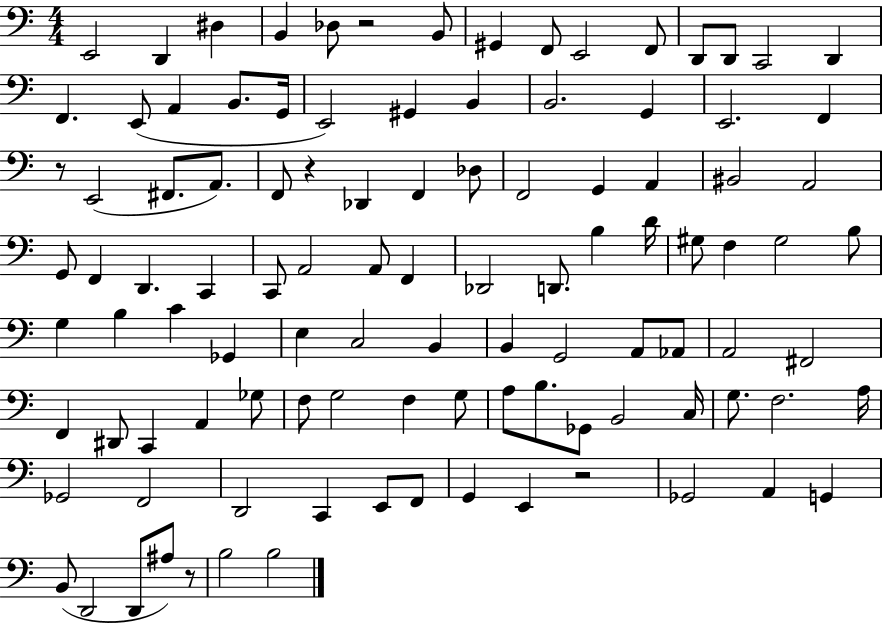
E2/h D2/q D#3/q B2/q Db3/e R/h B2/e G#2/q F2/e E2/h F2/e D2/e D2/e C2/h D2/q F2/q. E2/e A2/q B2/e. G2/s E2/h G#2/q B2/q B2/h. G2/q E2/h. F2/q R/e E2/h F#2/e. A2/e. F2/e R/q Db2/q F2/q Db3/e F2/h G2/q A2/q B#2/h A2/h G2/e F2/q D2/q. C2/q C2/e A2/h A2/e F2/q Db2/h D2/e. B3/q D4/s G#3/e F3/q G#3/h B3/e G3/q B3/q C4/q Gb2/q E3/q C3/h B2/q B2/q G2/h A2/e Ab2/e A2/h F#2/h F2/q D#2/e C2/q A2/q Gb3/e F3/e G3/h F3/q G3/e A3/e B3/e. Gb2/e B2/h C3/s G3/e. F3/h. A3/s Gb2/h F2/h D2/h C2/q E2/e F2/e G2/q E2/q R/h Gb2/h A2/q G2/q B2/e D2/h D2/e A#3/e R/e B3/h B3/h